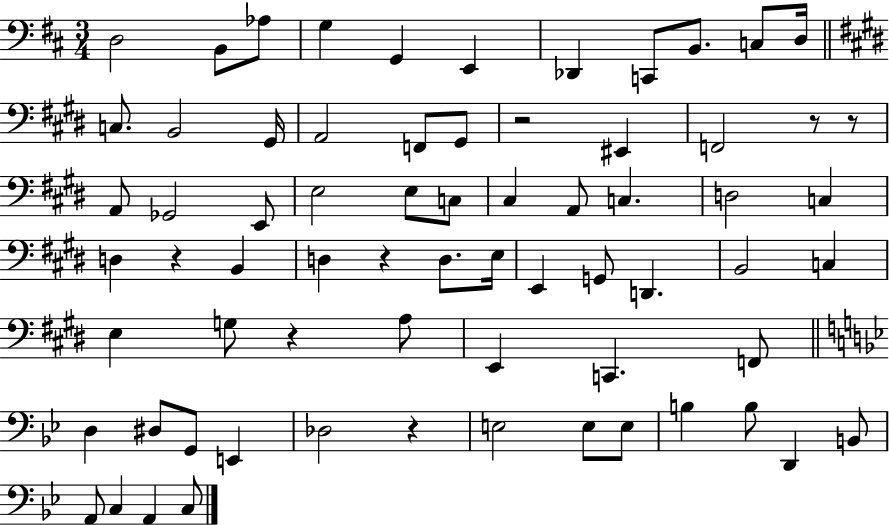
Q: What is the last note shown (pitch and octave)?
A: C3